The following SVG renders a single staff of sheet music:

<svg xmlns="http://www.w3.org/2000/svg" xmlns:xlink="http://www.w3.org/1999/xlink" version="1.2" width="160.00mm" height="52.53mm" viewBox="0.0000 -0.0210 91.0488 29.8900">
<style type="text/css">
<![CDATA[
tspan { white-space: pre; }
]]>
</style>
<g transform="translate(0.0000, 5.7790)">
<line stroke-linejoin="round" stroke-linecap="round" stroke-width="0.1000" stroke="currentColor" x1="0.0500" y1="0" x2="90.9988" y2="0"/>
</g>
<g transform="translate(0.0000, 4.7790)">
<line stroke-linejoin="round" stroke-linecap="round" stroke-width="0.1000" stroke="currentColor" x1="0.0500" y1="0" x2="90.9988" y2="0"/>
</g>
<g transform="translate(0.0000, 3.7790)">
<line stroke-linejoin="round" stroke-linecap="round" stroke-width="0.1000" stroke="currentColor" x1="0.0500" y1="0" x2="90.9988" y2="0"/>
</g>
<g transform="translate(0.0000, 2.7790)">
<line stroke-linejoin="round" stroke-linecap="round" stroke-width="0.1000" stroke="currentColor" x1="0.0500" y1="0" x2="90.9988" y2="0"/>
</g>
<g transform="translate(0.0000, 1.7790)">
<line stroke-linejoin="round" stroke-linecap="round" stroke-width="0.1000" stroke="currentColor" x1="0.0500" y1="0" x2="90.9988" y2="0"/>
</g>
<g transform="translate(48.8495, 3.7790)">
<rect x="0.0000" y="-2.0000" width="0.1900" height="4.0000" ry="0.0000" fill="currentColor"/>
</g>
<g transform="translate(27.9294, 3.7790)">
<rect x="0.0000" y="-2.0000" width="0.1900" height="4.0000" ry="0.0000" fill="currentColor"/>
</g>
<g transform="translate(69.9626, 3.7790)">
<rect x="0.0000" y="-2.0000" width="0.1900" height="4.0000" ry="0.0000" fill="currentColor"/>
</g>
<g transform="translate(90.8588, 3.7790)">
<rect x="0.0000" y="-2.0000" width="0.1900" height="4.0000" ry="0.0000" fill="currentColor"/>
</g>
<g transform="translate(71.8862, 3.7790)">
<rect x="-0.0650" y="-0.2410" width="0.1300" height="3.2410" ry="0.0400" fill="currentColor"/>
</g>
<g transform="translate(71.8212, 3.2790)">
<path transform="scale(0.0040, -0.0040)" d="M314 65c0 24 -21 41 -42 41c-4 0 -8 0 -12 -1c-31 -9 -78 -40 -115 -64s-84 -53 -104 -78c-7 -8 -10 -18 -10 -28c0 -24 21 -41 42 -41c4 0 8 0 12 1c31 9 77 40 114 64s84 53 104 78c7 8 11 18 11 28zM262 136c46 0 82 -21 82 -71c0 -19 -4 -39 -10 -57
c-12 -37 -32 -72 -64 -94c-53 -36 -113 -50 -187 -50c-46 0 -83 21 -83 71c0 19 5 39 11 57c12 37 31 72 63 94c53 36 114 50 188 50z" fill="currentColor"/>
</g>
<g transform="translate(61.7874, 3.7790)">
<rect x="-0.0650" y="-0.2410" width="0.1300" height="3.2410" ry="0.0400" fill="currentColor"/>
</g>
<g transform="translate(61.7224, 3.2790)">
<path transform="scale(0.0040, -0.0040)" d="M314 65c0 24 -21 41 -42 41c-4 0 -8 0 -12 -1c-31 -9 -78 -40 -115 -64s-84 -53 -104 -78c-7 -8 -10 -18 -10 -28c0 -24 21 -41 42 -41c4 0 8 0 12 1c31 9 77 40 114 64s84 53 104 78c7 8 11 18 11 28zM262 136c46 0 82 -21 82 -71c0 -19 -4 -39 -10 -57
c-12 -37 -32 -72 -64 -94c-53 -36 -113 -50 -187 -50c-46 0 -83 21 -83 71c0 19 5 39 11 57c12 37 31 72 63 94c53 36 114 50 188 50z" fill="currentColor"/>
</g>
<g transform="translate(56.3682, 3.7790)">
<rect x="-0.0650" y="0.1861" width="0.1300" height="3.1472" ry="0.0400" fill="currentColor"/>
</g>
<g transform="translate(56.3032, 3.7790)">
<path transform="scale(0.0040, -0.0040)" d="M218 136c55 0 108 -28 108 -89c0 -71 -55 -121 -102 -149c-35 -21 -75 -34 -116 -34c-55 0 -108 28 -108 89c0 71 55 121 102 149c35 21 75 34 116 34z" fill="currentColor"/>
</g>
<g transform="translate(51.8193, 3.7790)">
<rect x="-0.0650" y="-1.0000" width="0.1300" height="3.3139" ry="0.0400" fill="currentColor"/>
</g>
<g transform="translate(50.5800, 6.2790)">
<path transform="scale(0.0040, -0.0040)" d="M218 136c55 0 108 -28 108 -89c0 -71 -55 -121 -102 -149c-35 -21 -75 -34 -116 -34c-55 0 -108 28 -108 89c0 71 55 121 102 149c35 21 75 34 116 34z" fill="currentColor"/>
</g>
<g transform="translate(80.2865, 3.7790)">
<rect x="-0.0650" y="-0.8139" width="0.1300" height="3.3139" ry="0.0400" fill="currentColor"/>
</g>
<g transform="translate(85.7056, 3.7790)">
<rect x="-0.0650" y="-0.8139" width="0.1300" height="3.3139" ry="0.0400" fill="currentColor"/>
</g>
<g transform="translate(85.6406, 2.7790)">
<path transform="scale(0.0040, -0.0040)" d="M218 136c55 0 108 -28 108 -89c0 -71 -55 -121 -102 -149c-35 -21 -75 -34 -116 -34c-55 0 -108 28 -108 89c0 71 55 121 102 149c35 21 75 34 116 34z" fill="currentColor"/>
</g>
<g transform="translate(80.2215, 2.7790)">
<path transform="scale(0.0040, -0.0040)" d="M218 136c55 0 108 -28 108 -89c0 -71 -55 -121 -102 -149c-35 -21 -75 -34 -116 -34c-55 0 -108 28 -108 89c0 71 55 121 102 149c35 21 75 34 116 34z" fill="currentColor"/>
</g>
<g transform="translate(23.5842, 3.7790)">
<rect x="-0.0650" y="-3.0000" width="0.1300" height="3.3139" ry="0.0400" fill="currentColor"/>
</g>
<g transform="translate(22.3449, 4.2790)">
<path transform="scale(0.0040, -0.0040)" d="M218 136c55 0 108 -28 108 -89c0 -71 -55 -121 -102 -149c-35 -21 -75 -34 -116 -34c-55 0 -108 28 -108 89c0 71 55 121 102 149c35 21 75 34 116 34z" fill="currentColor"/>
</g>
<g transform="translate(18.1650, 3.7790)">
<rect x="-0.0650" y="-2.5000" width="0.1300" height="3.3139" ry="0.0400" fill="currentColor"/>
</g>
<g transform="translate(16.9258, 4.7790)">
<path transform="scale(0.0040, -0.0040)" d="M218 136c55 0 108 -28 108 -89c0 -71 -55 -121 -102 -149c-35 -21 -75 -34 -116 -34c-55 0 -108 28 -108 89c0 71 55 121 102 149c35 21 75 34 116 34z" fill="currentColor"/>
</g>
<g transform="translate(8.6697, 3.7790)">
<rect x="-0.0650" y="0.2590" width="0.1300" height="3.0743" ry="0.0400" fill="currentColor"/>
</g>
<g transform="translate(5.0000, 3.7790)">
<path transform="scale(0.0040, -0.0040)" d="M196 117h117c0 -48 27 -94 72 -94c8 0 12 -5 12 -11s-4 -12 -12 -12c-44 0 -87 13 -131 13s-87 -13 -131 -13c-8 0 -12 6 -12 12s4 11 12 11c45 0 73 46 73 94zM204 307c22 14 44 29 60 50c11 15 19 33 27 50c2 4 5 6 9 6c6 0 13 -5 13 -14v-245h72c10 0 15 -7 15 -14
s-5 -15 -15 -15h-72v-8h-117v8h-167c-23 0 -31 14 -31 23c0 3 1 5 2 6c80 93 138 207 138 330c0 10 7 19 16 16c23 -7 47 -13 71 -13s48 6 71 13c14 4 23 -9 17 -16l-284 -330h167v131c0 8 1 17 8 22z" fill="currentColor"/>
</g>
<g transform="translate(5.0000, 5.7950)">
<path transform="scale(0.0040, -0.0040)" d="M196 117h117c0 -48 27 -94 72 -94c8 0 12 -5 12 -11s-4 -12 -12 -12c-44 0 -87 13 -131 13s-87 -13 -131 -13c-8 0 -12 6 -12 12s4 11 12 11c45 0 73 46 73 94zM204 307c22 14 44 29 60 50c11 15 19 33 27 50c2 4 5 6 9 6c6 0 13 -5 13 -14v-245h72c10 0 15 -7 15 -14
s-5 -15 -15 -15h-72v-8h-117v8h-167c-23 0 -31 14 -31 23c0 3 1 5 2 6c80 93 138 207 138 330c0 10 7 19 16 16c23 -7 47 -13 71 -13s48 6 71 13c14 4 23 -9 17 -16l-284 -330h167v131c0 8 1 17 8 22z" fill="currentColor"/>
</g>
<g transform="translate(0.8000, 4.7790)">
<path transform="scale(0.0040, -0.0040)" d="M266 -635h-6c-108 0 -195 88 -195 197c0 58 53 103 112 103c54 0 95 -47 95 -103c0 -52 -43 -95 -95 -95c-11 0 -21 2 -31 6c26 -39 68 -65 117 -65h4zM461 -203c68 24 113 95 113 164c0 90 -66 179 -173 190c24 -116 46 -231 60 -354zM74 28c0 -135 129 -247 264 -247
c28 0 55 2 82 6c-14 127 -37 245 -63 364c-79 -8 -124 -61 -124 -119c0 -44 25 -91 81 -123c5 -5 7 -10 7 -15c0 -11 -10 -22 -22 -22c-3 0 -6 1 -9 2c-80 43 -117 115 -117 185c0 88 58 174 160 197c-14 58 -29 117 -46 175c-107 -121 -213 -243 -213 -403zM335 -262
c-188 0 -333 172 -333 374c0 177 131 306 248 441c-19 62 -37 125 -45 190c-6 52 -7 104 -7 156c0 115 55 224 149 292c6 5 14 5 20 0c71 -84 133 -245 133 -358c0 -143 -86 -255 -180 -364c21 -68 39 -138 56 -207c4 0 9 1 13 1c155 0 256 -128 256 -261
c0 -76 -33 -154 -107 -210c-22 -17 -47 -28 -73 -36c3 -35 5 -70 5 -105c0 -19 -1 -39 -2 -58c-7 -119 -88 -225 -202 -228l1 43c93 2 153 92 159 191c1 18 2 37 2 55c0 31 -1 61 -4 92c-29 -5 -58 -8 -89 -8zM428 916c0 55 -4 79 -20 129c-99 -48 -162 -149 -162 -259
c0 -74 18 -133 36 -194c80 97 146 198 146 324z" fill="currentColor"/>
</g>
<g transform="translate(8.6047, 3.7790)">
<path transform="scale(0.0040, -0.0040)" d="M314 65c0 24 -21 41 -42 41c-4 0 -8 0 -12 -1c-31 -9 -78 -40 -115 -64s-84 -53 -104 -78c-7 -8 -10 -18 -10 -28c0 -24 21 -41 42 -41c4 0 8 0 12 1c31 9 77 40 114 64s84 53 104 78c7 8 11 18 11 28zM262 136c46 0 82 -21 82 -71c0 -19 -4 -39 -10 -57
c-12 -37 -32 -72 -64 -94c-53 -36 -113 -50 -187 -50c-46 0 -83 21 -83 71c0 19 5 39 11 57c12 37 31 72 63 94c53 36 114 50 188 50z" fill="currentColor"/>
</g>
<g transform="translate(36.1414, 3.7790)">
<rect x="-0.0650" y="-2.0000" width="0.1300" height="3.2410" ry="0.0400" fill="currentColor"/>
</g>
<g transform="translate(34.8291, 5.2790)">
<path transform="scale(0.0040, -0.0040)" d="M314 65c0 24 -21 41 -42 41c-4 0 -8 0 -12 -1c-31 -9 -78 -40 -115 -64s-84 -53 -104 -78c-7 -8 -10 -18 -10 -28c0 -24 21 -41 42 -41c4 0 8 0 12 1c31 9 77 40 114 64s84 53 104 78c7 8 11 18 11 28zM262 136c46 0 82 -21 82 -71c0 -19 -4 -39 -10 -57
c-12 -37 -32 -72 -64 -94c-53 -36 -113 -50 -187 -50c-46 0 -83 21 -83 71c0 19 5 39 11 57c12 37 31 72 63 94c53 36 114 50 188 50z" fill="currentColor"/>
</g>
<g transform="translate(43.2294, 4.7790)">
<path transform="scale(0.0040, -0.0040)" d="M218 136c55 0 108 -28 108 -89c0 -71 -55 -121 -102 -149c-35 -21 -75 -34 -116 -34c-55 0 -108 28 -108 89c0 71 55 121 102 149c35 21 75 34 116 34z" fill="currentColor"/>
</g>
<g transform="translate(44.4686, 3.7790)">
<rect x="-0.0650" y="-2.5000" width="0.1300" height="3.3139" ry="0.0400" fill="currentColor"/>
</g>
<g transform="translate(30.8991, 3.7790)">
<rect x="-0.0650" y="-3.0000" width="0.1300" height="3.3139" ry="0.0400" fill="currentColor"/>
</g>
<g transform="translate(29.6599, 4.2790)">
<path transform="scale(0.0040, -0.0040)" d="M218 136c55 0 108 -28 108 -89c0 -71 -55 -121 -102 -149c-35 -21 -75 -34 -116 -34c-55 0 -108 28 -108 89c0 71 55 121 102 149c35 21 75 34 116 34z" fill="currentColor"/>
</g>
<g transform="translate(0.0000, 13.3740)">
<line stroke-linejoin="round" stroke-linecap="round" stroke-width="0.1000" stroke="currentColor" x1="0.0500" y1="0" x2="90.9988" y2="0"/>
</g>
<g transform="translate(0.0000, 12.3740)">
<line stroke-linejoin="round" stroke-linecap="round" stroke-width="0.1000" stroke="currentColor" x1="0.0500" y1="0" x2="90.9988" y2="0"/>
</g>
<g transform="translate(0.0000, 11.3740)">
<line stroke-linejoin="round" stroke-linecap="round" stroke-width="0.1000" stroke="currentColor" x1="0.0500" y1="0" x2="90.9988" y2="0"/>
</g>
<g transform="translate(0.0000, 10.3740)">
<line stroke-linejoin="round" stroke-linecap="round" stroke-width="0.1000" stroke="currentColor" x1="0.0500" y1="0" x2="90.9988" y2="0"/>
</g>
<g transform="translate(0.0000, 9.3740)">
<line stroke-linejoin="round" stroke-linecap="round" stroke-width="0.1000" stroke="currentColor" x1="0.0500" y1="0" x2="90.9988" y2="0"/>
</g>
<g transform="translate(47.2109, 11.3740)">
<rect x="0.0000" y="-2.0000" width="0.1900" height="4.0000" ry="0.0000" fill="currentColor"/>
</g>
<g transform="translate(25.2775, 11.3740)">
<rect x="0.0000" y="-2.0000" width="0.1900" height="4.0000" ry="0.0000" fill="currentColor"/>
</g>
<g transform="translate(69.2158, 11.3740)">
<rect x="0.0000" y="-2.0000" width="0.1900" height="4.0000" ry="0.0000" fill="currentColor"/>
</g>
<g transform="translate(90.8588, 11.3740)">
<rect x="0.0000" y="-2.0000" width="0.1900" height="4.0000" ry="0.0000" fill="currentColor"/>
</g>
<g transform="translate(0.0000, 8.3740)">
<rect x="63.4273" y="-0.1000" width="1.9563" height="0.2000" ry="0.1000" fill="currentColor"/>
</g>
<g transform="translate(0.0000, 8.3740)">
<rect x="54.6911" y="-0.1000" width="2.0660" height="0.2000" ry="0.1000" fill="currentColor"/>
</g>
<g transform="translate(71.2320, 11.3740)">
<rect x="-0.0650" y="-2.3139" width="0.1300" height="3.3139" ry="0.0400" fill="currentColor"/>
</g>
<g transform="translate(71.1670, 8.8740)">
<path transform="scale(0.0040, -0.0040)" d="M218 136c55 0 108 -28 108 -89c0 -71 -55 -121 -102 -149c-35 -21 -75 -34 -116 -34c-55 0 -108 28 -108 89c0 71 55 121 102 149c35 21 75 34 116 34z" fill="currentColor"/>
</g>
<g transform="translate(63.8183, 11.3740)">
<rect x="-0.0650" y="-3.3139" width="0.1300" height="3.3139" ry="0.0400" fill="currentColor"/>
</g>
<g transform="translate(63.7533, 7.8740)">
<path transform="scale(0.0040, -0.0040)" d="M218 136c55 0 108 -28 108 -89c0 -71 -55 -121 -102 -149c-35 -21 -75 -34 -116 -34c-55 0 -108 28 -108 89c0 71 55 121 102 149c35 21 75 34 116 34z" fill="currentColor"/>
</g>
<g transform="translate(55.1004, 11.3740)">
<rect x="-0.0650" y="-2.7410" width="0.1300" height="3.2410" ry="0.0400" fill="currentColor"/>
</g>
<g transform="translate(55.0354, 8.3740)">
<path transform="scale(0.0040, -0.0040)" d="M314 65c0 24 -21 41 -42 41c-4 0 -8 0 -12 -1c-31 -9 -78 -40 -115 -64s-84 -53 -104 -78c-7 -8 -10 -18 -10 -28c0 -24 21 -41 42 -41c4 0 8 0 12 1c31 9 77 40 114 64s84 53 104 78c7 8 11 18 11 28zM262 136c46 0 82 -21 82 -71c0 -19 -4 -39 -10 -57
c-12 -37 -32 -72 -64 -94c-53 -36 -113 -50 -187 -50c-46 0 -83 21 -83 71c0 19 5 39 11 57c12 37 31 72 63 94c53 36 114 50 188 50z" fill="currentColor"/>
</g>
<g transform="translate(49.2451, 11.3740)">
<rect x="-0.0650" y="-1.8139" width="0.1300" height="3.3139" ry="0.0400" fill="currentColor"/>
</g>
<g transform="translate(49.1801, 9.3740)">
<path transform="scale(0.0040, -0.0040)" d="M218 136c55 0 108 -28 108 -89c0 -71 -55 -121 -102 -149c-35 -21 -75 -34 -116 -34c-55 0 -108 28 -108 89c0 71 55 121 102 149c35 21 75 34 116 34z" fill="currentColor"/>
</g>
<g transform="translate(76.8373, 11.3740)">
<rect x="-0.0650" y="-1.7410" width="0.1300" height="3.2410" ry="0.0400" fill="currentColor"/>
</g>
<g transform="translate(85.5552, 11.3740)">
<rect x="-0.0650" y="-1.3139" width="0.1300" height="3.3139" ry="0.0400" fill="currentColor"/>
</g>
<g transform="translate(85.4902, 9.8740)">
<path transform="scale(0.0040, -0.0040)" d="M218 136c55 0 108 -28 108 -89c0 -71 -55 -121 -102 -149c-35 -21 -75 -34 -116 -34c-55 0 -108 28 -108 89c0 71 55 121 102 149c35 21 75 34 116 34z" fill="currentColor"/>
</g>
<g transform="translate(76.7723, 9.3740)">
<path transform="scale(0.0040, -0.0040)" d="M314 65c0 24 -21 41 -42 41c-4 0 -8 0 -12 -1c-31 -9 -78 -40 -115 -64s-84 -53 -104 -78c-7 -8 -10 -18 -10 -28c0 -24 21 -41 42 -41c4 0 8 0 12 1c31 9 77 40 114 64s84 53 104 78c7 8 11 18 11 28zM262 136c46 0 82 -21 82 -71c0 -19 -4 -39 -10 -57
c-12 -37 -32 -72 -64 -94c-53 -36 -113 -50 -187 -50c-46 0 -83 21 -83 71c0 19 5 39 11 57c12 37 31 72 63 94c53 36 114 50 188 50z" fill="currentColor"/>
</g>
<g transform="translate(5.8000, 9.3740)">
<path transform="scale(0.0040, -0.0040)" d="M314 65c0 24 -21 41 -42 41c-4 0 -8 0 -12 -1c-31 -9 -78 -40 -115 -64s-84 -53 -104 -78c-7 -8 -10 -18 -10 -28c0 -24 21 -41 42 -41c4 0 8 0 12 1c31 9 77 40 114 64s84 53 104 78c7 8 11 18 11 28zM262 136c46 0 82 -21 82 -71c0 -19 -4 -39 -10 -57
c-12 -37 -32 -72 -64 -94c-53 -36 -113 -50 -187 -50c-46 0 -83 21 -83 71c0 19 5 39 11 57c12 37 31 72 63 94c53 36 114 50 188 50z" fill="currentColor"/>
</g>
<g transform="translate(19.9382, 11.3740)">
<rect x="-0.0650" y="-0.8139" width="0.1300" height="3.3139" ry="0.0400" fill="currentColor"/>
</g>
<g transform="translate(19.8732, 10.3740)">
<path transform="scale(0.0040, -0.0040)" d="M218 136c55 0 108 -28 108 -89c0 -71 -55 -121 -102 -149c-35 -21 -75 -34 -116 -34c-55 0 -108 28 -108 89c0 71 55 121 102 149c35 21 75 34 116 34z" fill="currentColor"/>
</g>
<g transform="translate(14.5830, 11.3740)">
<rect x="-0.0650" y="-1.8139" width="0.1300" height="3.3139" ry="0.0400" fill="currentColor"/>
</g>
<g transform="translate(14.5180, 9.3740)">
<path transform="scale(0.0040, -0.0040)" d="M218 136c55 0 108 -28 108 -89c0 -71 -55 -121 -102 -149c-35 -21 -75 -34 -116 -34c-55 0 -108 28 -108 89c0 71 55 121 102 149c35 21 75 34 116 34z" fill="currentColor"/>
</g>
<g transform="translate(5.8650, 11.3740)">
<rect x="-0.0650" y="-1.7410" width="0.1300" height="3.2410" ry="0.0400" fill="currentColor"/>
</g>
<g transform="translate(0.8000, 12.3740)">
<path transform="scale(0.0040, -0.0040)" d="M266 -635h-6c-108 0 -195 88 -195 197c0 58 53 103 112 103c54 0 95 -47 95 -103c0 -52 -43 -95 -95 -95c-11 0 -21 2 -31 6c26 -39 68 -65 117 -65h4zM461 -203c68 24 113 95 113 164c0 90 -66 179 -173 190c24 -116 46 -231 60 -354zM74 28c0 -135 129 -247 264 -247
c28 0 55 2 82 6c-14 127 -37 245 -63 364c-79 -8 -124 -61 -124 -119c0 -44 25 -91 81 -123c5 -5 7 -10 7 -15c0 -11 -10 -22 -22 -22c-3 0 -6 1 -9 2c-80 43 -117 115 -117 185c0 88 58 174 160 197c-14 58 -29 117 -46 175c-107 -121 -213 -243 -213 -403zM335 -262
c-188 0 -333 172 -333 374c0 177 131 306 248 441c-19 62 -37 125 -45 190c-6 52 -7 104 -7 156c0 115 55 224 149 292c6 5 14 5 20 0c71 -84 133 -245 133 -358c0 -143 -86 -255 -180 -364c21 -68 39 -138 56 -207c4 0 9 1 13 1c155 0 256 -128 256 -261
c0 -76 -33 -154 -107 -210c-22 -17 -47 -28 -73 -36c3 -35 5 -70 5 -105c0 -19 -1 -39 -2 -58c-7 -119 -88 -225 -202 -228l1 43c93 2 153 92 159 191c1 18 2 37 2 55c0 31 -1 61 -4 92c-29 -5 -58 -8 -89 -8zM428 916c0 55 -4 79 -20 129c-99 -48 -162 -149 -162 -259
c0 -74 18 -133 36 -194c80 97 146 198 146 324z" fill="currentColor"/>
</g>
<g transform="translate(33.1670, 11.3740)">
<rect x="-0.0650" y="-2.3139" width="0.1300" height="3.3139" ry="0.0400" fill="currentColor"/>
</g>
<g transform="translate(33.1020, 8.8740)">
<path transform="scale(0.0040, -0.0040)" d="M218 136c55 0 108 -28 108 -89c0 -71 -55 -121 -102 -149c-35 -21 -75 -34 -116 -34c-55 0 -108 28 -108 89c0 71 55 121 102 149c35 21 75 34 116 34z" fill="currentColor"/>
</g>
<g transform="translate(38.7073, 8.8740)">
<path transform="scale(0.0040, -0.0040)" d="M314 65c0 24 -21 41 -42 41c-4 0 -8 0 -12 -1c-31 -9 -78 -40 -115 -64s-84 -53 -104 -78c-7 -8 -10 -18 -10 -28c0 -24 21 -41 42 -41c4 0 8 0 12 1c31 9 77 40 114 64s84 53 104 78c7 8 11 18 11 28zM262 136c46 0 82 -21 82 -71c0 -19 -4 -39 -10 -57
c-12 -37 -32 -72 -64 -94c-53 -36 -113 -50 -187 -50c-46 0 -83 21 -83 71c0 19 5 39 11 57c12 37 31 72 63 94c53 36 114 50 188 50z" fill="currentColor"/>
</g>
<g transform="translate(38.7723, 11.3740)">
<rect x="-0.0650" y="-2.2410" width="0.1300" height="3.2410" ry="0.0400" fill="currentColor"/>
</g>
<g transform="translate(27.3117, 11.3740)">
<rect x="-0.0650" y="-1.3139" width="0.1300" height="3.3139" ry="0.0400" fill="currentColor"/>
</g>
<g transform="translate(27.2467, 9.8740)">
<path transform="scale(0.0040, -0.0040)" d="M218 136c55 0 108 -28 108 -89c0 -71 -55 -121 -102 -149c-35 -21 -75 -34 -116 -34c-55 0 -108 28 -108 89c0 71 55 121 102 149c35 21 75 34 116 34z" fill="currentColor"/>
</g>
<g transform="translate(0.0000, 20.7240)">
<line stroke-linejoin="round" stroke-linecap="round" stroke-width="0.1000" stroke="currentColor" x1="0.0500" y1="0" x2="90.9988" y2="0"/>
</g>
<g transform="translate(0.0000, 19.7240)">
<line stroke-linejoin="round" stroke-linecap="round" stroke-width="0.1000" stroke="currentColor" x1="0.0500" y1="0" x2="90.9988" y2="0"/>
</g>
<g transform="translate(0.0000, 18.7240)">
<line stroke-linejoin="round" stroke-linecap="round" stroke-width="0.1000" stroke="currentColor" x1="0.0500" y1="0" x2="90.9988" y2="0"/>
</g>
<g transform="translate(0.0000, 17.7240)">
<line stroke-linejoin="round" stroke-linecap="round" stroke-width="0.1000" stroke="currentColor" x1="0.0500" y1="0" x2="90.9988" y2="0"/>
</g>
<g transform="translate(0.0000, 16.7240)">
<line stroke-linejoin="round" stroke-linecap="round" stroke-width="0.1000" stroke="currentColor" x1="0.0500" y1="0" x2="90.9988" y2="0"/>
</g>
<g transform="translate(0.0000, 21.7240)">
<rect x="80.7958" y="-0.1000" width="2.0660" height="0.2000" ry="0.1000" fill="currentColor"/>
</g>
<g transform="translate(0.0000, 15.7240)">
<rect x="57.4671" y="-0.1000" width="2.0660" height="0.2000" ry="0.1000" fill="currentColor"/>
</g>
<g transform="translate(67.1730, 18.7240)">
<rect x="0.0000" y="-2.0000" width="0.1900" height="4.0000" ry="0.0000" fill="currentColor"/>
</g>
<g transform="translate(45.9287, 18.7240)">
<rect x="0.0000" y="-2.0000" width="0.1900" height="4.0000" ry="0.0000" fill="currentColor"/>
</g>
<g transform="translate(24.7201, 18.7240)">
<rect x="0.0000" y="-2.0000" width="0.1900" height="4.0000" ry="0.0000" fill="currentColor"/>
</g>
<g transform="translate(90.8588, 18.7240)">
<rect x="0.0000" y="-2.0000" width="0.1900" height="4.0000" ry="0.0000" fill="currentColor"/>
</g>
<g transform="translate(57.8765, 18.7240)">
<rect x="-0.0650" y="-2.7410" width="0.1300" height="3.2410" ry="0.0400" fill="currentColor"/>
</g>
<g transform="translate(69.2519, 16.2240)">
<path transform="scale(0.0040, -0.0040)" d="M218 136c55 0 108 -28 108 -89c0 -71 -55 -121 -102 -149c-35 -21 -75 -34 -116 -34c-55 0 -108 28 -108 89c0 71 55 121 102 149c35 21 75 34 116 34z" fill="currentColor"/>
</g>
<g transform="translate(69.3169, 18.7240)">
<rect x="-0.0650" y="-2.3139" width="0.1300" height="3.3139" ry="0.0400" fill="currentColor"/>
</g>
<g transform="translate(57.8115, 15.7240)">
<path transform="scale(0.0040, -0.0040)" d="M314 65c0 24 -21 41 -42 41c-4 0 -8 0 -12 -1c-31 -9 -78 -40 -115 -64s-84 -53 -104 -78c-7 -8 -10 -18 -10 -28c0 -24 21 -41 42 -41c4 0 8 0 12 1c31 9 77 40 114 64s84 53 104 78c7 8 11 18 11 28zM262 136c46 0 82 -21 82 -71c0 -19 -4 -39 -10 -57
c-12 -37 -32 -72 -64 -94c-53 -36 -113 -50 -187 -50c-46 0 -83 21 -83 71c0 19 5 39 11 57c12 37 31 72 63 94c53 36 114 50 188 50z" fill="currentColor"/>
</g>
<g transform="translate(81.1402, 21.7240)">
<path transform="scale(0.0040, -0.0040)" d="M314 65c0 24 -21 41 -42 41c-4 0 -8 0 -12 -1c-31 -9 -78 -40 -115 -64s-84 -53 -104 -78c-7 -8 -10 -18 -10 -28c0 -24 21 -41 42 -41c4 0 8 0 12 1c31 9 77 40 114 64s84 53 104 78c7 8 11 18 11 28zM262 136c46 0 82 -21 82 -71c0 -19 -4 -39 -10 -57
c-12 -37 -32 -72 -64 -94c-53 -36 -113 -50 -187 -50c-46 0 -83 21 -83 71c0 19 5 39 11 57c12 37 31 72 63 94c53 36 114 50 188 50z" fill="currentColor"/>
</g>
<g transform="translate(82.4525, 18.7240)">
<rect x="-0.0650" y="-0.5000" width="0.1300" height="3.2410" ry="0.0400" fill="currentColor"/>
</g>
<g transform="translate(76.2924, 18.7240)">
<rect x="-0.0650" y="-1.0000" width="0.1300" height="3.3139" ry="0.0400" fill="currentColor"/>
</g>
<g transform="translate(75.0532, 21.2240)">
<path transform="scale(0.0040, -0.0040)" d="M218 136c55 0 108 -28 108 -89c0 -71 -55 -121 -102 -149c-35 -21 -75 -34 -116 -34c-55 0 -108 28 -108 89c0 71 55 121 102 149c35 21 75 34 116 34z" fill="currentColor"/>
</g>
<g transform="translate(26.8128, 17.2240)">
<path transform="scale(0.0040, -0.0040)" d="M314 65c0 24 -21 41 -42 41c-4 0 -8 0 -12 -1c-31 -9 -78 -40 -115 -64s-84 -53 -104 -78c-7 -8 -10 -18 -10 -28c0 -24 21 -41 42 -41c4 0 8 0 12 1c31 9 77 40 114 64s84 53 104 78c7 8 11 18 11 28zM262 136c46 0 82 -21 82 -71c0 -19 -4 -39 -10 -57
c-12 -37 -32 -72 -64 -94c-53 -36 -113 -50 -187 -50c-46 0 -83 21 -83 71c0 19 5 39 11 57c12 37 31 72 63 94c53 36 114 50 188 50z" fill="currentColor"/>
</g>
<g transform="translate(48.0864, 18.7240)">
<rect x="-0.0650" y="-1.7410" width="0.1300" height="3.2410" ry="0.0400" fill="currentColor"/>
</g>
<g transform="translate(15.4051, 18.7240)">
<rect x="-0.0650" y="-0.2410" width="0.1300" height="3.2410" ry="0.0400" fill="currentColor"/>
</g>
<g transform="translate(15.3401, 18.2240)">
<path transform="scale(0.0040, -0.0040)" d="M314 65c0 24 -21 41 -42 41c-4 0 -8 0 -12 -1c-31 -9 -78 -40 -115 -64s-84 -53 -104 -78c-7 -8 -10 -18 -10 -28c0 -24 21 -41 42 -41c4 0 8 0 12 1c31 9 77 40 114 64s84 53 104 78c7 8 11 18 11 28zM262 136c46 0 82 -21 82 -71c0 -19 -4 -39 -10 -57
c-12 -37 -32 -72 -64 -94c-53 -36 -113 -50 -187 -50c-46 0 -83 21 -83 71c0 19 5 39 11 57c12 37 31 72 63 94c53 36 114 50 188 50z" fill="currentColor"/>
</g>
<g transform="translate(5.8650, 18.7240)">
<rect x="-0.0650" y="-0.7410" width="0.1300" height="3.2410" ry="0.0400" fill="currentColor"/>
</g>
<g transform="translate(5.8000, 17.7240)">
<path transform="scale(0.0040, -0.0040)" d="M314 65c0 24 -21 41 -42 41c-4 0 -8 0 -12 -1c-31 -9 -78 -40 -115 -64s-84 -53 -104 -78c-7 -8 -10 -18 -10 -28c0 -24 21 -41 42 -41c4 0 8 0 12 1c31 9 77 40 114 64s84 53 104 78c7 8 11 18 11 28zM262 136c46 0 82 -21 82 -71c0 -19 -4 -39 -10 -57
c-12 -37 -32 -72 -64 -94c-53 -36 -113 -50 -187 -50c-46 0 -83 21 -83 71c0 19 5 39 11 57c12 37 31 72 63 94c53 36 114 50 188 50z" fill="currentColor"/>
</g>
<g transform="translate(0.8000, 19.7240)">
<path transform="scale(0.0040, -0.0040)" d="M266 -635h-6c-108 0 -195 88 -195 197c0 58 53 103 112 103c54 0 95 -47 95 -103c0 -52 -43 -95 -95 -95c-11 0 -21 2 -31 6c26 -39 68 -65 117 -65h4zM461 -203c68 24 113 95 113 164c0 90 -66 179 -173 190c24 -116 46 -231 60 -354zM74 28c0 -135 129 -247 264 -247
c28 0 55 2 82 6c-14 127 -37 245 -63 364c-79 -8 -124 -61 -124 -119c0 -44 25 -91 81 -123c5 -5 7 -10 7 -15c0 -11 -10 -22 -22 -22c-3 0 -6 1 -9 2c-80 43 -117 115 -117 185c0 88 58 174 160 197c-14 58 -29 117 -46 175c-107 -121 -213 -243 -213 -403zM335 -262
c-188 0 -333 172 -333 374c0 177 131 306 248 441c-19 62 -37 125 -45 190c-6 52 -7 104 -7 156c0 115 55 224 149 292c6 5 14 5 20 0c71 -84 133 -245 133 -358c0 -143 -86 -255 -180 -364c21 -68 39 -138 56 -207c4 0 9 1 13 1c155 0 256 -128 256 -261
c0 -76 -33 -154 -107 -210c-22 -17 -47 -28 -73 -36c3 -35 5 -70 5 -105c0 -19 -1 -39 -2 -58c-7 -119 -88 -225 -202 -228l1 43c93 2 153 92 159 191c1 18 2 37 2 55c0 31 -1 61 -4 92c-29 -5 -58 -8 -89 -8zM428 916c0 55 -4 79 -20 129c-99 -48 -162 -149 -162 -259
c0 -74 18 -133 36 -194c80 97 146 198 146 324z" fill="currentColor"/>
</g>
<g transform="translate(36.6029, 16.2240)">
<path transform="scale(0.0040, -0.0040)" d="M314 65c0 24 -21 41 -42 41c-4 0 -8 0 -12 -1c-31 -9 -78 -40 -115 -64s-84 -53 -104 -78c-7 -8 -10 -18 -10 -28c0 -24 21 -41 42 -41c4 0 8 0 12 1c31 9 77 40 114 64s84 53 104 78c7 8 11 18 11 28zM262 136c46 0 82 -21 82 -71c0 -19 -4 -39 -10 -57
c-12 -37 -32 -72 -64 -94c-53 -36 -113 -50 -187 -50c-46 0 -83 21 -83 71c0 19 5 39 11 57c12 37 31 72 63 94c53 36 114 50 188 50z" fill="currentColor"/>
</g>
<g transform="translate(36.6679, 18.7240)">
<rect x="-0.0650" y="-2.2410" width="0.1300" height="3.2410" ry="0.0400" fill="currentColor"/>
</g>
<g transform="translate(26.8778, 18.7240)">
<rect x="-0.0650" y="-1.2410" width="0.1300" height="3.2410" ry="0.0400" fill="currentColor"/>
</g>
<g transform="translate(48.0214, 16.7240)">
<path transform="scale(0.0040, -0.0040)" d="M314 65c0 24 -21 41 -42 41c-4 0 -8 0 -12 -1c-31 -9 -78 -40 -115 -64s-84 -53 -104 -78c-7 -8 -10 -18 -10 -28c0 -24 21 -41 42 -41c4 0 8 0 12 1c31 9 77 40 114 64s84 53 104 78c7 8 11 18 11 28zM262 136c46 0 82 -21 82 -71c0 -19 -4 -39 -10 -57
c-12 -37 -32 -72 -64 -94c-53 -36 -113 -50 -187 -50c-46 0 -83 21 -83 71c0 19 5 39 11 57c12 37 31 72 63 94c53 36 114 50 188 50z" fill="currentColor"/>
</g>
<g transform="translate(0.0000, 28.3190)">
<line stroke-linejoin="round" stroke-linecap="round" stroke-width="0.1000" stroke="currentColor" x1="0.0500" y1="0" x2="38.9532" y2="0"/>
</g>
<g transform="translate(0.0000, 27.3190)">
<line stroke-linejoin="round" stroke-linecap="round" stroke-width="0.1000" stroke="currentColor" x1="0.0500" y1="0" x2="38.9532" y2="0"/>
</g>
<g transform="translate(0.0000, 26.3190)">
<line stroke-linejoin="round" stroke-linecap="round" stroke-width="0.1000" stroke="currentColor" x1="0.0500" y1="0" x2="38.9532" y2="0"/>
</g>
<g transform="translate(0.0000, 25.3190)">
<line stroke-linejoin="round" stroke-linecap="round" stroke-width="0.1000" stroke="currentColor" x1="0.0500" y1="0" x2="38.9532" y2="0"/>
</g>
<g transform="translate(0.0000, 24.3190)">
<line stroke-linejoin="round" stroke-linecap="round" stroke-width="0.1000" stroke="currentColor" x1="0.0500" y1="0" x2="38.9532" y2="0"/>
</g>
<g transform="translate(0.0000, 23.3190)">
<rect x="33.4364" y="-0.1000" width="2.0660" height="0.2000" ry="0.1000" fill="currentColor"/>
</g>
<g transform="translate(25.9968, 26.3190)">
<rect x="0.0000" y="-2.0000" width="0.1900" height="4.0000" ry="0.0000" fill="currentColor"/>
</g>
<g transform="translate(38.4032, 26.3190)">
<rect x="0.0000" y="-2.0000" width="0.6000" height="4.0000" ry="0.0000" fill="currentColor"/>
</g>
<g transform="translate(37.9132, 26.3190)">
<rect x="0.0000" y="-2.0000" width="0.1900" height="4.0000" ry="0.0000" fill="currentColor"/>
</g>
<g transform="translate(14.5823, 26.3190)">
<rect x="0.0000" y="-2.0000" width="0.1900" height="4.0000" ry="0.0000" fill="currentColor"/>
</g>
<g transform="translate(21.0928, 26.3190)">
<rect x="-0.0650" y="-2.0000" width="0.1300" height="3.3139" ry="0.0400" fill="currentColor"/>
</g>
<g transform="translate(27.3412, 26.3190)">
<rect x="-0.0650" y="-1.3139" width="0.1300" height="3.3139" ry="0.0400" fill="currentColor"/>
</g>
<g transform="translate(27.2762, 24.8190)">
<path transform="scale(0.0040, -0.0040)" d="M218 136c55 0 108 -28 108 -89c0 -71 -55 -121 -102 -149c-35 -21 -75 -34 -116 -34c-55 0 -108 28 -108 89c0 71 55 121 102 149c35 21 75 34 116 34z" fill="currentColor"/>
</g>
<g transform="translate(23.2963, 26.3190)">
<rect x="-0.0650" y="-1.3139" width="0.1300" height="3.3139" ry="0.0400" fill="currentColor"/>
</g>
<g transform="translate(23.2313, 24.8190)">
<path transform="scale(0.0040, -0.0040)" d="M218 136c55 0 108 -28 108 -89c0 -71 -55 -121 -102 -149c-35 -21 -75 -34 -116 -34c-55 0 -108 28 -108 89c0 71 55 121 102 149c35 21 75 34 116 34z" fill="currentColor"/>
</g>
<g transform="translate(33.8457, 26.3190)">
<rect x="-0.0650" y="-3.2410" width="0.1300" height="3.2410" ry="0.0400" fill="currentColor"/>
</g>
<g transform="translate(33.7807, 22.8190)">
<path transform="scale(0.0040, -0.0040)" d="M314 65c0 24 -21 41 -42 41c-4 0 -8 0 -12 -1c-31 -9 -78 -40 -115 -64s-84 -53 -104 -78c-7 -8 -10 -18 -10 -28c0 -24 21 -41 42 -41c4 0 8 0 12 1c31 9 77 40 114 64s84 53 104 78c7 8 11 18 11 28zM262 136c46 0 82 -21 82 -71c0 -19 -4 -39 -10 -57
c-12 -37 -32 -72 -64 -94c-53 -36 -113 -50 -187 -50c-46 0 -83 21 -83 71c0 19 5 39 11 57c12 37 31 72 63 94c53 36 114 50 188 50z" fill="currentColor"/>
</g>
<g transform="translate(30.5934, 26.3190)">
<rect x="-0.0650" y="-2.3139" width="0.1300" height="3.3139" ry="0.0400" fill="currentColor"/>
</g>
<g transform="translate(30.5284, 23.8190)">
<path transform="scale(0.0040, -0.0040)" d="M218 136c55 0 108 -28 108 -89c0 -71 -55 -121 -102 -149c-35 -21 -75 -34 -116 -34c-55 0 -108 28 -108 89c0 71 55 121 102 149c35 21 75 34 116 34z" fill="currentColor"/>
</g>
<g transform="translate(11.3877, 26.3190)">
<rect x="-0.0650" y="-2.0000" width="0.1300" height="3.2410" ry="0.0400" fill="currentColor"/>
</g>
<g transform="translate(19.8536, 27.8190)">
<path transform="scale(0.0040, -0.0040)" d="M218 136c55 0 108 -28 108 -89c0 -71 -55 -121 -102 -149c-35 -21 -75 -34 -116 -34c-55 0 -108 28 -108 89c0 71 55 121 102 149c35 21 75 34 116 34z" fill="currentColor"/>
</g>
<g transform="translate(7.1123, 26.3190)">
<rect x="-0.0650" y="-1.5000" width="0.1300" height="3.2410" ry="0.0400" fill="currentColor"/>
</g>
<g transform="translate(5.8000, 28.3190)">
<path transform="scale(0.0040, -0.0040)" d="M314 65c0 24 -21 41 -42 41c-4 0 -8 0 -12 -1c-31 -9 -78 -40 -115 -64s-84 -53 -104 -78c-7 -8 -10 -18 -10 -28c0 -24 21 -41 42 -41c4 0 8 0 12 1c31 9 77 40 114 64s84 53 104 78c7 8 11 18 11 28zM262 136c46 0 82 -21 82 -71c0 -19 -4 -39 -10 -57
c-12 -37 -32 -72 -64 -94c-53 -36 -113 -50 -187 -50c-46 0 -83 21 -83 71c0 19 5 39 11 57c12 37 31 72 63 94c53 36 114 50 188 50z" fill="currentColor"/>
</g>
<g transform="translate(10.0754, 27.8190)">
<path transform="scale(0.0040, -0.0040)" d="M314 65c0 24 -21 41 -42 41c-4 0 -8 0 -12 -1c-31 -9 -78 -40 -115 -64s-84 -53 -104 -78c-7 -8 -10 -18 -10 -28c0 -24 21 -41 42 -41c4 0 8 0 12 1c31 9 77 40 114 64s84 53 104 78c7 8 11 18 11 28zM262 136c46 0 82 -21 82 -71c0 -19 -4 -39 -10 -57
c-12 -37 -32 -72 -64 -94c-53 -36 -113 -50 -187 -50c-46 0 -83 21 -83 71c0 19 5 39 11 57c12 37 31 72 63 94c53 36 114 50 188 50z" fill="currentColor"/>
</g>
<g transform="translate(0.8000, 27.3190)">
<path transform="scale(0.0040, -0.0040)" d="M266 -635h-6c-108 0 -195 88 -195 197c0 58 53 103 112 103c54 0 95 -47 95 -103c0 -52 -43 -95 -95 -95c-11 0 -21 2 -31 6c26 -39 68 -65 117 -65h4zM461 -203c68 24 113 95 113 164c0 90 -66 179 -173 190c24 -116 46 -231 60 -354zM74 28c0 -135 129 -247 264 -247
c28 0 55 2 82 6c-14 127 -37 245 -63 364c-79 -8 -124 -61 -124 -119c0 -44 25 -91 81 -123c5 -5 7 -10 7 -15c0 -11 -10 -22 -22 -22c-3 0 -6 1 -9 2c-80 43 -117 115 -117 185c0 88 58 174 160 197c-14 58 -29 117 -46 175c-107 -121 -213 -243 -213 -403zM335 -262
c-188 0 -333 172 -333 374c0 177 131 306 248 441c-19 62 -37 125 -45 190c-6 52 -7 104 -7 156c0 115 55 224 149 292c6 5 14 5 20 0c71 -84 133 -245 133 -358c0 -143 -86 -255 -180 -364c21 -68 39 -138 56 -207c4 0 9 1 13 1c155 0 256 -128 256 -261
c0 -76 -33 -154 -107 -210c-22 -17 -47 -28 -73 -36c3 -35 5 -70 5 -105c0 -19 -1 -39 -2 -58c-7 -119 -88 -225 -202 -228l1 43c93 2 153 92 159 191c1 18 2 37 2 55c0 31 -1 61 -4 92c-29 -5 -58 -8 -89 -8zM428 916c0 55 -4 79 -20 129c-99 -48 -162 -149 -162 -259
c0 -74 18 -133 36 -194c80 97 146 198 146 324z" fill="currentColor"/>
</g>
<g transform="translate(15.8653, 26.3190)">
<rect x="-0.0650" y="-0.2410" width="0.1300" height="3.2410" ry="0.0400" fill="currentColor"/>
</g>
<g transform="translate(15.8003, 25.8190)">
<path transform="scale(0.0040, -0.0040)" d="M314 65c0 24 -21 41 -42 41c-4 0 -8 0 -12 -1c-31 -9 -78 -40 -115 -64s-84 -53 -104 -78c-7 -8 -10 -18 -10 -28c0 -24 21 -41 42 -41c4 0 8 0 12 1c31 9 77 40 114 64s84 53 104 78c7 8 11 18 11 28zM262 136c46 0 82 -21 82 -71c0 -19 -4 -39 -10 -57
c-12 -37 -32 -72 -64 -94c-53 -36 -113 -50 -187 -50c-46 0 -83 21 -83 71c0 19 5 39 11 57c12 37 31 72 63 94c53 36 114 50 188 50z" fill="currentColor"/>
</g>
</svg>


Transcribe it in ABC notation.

X:1
T:
M:4/4
L:1/8
K:C
B4 G2 A2 | A2 F4 G2 | D2 B2 c4 | c4 d2 d2 |
f4 f2 d2 | e2 g2 g4 | f2 a4 b2 | g2 f4 e2 |
d4 c4 | e4 g4 | f4 a4 | g2 D2 C4 |
E4 F4 | c4 F2 e2 | e2 g2 b4 |]